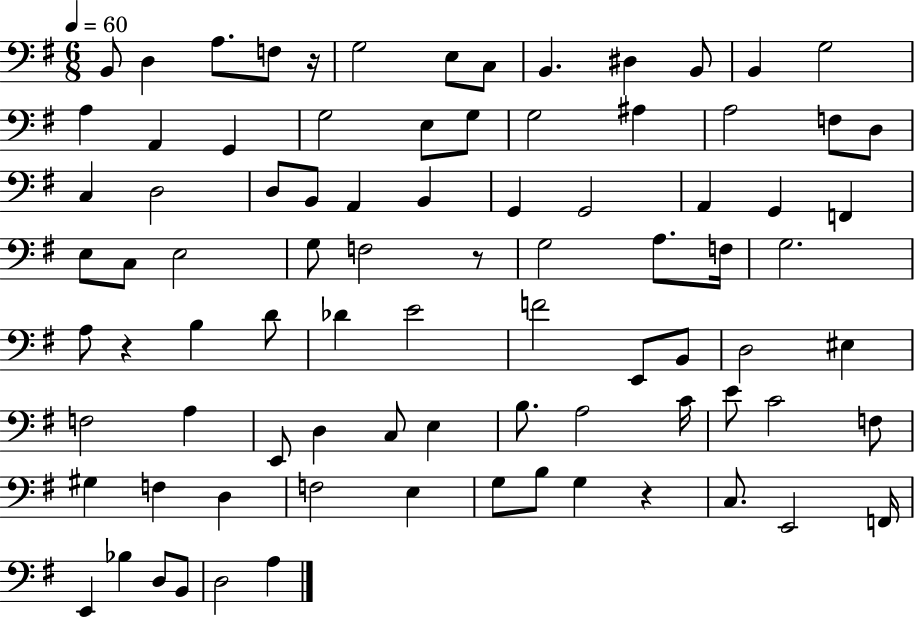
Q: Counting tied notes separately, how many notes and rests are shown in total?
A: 86